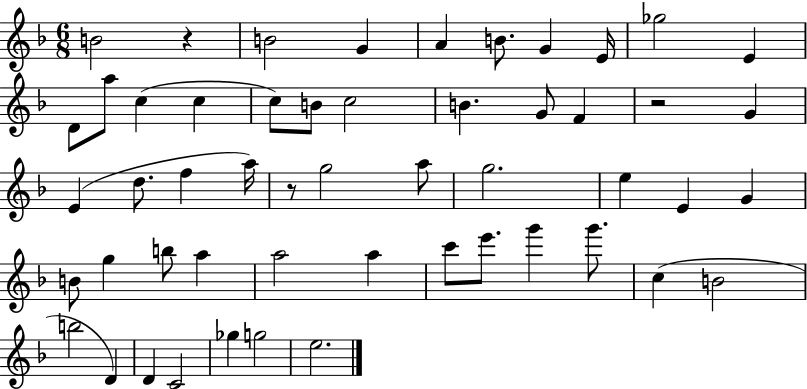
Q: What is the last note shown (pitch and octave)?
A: E5